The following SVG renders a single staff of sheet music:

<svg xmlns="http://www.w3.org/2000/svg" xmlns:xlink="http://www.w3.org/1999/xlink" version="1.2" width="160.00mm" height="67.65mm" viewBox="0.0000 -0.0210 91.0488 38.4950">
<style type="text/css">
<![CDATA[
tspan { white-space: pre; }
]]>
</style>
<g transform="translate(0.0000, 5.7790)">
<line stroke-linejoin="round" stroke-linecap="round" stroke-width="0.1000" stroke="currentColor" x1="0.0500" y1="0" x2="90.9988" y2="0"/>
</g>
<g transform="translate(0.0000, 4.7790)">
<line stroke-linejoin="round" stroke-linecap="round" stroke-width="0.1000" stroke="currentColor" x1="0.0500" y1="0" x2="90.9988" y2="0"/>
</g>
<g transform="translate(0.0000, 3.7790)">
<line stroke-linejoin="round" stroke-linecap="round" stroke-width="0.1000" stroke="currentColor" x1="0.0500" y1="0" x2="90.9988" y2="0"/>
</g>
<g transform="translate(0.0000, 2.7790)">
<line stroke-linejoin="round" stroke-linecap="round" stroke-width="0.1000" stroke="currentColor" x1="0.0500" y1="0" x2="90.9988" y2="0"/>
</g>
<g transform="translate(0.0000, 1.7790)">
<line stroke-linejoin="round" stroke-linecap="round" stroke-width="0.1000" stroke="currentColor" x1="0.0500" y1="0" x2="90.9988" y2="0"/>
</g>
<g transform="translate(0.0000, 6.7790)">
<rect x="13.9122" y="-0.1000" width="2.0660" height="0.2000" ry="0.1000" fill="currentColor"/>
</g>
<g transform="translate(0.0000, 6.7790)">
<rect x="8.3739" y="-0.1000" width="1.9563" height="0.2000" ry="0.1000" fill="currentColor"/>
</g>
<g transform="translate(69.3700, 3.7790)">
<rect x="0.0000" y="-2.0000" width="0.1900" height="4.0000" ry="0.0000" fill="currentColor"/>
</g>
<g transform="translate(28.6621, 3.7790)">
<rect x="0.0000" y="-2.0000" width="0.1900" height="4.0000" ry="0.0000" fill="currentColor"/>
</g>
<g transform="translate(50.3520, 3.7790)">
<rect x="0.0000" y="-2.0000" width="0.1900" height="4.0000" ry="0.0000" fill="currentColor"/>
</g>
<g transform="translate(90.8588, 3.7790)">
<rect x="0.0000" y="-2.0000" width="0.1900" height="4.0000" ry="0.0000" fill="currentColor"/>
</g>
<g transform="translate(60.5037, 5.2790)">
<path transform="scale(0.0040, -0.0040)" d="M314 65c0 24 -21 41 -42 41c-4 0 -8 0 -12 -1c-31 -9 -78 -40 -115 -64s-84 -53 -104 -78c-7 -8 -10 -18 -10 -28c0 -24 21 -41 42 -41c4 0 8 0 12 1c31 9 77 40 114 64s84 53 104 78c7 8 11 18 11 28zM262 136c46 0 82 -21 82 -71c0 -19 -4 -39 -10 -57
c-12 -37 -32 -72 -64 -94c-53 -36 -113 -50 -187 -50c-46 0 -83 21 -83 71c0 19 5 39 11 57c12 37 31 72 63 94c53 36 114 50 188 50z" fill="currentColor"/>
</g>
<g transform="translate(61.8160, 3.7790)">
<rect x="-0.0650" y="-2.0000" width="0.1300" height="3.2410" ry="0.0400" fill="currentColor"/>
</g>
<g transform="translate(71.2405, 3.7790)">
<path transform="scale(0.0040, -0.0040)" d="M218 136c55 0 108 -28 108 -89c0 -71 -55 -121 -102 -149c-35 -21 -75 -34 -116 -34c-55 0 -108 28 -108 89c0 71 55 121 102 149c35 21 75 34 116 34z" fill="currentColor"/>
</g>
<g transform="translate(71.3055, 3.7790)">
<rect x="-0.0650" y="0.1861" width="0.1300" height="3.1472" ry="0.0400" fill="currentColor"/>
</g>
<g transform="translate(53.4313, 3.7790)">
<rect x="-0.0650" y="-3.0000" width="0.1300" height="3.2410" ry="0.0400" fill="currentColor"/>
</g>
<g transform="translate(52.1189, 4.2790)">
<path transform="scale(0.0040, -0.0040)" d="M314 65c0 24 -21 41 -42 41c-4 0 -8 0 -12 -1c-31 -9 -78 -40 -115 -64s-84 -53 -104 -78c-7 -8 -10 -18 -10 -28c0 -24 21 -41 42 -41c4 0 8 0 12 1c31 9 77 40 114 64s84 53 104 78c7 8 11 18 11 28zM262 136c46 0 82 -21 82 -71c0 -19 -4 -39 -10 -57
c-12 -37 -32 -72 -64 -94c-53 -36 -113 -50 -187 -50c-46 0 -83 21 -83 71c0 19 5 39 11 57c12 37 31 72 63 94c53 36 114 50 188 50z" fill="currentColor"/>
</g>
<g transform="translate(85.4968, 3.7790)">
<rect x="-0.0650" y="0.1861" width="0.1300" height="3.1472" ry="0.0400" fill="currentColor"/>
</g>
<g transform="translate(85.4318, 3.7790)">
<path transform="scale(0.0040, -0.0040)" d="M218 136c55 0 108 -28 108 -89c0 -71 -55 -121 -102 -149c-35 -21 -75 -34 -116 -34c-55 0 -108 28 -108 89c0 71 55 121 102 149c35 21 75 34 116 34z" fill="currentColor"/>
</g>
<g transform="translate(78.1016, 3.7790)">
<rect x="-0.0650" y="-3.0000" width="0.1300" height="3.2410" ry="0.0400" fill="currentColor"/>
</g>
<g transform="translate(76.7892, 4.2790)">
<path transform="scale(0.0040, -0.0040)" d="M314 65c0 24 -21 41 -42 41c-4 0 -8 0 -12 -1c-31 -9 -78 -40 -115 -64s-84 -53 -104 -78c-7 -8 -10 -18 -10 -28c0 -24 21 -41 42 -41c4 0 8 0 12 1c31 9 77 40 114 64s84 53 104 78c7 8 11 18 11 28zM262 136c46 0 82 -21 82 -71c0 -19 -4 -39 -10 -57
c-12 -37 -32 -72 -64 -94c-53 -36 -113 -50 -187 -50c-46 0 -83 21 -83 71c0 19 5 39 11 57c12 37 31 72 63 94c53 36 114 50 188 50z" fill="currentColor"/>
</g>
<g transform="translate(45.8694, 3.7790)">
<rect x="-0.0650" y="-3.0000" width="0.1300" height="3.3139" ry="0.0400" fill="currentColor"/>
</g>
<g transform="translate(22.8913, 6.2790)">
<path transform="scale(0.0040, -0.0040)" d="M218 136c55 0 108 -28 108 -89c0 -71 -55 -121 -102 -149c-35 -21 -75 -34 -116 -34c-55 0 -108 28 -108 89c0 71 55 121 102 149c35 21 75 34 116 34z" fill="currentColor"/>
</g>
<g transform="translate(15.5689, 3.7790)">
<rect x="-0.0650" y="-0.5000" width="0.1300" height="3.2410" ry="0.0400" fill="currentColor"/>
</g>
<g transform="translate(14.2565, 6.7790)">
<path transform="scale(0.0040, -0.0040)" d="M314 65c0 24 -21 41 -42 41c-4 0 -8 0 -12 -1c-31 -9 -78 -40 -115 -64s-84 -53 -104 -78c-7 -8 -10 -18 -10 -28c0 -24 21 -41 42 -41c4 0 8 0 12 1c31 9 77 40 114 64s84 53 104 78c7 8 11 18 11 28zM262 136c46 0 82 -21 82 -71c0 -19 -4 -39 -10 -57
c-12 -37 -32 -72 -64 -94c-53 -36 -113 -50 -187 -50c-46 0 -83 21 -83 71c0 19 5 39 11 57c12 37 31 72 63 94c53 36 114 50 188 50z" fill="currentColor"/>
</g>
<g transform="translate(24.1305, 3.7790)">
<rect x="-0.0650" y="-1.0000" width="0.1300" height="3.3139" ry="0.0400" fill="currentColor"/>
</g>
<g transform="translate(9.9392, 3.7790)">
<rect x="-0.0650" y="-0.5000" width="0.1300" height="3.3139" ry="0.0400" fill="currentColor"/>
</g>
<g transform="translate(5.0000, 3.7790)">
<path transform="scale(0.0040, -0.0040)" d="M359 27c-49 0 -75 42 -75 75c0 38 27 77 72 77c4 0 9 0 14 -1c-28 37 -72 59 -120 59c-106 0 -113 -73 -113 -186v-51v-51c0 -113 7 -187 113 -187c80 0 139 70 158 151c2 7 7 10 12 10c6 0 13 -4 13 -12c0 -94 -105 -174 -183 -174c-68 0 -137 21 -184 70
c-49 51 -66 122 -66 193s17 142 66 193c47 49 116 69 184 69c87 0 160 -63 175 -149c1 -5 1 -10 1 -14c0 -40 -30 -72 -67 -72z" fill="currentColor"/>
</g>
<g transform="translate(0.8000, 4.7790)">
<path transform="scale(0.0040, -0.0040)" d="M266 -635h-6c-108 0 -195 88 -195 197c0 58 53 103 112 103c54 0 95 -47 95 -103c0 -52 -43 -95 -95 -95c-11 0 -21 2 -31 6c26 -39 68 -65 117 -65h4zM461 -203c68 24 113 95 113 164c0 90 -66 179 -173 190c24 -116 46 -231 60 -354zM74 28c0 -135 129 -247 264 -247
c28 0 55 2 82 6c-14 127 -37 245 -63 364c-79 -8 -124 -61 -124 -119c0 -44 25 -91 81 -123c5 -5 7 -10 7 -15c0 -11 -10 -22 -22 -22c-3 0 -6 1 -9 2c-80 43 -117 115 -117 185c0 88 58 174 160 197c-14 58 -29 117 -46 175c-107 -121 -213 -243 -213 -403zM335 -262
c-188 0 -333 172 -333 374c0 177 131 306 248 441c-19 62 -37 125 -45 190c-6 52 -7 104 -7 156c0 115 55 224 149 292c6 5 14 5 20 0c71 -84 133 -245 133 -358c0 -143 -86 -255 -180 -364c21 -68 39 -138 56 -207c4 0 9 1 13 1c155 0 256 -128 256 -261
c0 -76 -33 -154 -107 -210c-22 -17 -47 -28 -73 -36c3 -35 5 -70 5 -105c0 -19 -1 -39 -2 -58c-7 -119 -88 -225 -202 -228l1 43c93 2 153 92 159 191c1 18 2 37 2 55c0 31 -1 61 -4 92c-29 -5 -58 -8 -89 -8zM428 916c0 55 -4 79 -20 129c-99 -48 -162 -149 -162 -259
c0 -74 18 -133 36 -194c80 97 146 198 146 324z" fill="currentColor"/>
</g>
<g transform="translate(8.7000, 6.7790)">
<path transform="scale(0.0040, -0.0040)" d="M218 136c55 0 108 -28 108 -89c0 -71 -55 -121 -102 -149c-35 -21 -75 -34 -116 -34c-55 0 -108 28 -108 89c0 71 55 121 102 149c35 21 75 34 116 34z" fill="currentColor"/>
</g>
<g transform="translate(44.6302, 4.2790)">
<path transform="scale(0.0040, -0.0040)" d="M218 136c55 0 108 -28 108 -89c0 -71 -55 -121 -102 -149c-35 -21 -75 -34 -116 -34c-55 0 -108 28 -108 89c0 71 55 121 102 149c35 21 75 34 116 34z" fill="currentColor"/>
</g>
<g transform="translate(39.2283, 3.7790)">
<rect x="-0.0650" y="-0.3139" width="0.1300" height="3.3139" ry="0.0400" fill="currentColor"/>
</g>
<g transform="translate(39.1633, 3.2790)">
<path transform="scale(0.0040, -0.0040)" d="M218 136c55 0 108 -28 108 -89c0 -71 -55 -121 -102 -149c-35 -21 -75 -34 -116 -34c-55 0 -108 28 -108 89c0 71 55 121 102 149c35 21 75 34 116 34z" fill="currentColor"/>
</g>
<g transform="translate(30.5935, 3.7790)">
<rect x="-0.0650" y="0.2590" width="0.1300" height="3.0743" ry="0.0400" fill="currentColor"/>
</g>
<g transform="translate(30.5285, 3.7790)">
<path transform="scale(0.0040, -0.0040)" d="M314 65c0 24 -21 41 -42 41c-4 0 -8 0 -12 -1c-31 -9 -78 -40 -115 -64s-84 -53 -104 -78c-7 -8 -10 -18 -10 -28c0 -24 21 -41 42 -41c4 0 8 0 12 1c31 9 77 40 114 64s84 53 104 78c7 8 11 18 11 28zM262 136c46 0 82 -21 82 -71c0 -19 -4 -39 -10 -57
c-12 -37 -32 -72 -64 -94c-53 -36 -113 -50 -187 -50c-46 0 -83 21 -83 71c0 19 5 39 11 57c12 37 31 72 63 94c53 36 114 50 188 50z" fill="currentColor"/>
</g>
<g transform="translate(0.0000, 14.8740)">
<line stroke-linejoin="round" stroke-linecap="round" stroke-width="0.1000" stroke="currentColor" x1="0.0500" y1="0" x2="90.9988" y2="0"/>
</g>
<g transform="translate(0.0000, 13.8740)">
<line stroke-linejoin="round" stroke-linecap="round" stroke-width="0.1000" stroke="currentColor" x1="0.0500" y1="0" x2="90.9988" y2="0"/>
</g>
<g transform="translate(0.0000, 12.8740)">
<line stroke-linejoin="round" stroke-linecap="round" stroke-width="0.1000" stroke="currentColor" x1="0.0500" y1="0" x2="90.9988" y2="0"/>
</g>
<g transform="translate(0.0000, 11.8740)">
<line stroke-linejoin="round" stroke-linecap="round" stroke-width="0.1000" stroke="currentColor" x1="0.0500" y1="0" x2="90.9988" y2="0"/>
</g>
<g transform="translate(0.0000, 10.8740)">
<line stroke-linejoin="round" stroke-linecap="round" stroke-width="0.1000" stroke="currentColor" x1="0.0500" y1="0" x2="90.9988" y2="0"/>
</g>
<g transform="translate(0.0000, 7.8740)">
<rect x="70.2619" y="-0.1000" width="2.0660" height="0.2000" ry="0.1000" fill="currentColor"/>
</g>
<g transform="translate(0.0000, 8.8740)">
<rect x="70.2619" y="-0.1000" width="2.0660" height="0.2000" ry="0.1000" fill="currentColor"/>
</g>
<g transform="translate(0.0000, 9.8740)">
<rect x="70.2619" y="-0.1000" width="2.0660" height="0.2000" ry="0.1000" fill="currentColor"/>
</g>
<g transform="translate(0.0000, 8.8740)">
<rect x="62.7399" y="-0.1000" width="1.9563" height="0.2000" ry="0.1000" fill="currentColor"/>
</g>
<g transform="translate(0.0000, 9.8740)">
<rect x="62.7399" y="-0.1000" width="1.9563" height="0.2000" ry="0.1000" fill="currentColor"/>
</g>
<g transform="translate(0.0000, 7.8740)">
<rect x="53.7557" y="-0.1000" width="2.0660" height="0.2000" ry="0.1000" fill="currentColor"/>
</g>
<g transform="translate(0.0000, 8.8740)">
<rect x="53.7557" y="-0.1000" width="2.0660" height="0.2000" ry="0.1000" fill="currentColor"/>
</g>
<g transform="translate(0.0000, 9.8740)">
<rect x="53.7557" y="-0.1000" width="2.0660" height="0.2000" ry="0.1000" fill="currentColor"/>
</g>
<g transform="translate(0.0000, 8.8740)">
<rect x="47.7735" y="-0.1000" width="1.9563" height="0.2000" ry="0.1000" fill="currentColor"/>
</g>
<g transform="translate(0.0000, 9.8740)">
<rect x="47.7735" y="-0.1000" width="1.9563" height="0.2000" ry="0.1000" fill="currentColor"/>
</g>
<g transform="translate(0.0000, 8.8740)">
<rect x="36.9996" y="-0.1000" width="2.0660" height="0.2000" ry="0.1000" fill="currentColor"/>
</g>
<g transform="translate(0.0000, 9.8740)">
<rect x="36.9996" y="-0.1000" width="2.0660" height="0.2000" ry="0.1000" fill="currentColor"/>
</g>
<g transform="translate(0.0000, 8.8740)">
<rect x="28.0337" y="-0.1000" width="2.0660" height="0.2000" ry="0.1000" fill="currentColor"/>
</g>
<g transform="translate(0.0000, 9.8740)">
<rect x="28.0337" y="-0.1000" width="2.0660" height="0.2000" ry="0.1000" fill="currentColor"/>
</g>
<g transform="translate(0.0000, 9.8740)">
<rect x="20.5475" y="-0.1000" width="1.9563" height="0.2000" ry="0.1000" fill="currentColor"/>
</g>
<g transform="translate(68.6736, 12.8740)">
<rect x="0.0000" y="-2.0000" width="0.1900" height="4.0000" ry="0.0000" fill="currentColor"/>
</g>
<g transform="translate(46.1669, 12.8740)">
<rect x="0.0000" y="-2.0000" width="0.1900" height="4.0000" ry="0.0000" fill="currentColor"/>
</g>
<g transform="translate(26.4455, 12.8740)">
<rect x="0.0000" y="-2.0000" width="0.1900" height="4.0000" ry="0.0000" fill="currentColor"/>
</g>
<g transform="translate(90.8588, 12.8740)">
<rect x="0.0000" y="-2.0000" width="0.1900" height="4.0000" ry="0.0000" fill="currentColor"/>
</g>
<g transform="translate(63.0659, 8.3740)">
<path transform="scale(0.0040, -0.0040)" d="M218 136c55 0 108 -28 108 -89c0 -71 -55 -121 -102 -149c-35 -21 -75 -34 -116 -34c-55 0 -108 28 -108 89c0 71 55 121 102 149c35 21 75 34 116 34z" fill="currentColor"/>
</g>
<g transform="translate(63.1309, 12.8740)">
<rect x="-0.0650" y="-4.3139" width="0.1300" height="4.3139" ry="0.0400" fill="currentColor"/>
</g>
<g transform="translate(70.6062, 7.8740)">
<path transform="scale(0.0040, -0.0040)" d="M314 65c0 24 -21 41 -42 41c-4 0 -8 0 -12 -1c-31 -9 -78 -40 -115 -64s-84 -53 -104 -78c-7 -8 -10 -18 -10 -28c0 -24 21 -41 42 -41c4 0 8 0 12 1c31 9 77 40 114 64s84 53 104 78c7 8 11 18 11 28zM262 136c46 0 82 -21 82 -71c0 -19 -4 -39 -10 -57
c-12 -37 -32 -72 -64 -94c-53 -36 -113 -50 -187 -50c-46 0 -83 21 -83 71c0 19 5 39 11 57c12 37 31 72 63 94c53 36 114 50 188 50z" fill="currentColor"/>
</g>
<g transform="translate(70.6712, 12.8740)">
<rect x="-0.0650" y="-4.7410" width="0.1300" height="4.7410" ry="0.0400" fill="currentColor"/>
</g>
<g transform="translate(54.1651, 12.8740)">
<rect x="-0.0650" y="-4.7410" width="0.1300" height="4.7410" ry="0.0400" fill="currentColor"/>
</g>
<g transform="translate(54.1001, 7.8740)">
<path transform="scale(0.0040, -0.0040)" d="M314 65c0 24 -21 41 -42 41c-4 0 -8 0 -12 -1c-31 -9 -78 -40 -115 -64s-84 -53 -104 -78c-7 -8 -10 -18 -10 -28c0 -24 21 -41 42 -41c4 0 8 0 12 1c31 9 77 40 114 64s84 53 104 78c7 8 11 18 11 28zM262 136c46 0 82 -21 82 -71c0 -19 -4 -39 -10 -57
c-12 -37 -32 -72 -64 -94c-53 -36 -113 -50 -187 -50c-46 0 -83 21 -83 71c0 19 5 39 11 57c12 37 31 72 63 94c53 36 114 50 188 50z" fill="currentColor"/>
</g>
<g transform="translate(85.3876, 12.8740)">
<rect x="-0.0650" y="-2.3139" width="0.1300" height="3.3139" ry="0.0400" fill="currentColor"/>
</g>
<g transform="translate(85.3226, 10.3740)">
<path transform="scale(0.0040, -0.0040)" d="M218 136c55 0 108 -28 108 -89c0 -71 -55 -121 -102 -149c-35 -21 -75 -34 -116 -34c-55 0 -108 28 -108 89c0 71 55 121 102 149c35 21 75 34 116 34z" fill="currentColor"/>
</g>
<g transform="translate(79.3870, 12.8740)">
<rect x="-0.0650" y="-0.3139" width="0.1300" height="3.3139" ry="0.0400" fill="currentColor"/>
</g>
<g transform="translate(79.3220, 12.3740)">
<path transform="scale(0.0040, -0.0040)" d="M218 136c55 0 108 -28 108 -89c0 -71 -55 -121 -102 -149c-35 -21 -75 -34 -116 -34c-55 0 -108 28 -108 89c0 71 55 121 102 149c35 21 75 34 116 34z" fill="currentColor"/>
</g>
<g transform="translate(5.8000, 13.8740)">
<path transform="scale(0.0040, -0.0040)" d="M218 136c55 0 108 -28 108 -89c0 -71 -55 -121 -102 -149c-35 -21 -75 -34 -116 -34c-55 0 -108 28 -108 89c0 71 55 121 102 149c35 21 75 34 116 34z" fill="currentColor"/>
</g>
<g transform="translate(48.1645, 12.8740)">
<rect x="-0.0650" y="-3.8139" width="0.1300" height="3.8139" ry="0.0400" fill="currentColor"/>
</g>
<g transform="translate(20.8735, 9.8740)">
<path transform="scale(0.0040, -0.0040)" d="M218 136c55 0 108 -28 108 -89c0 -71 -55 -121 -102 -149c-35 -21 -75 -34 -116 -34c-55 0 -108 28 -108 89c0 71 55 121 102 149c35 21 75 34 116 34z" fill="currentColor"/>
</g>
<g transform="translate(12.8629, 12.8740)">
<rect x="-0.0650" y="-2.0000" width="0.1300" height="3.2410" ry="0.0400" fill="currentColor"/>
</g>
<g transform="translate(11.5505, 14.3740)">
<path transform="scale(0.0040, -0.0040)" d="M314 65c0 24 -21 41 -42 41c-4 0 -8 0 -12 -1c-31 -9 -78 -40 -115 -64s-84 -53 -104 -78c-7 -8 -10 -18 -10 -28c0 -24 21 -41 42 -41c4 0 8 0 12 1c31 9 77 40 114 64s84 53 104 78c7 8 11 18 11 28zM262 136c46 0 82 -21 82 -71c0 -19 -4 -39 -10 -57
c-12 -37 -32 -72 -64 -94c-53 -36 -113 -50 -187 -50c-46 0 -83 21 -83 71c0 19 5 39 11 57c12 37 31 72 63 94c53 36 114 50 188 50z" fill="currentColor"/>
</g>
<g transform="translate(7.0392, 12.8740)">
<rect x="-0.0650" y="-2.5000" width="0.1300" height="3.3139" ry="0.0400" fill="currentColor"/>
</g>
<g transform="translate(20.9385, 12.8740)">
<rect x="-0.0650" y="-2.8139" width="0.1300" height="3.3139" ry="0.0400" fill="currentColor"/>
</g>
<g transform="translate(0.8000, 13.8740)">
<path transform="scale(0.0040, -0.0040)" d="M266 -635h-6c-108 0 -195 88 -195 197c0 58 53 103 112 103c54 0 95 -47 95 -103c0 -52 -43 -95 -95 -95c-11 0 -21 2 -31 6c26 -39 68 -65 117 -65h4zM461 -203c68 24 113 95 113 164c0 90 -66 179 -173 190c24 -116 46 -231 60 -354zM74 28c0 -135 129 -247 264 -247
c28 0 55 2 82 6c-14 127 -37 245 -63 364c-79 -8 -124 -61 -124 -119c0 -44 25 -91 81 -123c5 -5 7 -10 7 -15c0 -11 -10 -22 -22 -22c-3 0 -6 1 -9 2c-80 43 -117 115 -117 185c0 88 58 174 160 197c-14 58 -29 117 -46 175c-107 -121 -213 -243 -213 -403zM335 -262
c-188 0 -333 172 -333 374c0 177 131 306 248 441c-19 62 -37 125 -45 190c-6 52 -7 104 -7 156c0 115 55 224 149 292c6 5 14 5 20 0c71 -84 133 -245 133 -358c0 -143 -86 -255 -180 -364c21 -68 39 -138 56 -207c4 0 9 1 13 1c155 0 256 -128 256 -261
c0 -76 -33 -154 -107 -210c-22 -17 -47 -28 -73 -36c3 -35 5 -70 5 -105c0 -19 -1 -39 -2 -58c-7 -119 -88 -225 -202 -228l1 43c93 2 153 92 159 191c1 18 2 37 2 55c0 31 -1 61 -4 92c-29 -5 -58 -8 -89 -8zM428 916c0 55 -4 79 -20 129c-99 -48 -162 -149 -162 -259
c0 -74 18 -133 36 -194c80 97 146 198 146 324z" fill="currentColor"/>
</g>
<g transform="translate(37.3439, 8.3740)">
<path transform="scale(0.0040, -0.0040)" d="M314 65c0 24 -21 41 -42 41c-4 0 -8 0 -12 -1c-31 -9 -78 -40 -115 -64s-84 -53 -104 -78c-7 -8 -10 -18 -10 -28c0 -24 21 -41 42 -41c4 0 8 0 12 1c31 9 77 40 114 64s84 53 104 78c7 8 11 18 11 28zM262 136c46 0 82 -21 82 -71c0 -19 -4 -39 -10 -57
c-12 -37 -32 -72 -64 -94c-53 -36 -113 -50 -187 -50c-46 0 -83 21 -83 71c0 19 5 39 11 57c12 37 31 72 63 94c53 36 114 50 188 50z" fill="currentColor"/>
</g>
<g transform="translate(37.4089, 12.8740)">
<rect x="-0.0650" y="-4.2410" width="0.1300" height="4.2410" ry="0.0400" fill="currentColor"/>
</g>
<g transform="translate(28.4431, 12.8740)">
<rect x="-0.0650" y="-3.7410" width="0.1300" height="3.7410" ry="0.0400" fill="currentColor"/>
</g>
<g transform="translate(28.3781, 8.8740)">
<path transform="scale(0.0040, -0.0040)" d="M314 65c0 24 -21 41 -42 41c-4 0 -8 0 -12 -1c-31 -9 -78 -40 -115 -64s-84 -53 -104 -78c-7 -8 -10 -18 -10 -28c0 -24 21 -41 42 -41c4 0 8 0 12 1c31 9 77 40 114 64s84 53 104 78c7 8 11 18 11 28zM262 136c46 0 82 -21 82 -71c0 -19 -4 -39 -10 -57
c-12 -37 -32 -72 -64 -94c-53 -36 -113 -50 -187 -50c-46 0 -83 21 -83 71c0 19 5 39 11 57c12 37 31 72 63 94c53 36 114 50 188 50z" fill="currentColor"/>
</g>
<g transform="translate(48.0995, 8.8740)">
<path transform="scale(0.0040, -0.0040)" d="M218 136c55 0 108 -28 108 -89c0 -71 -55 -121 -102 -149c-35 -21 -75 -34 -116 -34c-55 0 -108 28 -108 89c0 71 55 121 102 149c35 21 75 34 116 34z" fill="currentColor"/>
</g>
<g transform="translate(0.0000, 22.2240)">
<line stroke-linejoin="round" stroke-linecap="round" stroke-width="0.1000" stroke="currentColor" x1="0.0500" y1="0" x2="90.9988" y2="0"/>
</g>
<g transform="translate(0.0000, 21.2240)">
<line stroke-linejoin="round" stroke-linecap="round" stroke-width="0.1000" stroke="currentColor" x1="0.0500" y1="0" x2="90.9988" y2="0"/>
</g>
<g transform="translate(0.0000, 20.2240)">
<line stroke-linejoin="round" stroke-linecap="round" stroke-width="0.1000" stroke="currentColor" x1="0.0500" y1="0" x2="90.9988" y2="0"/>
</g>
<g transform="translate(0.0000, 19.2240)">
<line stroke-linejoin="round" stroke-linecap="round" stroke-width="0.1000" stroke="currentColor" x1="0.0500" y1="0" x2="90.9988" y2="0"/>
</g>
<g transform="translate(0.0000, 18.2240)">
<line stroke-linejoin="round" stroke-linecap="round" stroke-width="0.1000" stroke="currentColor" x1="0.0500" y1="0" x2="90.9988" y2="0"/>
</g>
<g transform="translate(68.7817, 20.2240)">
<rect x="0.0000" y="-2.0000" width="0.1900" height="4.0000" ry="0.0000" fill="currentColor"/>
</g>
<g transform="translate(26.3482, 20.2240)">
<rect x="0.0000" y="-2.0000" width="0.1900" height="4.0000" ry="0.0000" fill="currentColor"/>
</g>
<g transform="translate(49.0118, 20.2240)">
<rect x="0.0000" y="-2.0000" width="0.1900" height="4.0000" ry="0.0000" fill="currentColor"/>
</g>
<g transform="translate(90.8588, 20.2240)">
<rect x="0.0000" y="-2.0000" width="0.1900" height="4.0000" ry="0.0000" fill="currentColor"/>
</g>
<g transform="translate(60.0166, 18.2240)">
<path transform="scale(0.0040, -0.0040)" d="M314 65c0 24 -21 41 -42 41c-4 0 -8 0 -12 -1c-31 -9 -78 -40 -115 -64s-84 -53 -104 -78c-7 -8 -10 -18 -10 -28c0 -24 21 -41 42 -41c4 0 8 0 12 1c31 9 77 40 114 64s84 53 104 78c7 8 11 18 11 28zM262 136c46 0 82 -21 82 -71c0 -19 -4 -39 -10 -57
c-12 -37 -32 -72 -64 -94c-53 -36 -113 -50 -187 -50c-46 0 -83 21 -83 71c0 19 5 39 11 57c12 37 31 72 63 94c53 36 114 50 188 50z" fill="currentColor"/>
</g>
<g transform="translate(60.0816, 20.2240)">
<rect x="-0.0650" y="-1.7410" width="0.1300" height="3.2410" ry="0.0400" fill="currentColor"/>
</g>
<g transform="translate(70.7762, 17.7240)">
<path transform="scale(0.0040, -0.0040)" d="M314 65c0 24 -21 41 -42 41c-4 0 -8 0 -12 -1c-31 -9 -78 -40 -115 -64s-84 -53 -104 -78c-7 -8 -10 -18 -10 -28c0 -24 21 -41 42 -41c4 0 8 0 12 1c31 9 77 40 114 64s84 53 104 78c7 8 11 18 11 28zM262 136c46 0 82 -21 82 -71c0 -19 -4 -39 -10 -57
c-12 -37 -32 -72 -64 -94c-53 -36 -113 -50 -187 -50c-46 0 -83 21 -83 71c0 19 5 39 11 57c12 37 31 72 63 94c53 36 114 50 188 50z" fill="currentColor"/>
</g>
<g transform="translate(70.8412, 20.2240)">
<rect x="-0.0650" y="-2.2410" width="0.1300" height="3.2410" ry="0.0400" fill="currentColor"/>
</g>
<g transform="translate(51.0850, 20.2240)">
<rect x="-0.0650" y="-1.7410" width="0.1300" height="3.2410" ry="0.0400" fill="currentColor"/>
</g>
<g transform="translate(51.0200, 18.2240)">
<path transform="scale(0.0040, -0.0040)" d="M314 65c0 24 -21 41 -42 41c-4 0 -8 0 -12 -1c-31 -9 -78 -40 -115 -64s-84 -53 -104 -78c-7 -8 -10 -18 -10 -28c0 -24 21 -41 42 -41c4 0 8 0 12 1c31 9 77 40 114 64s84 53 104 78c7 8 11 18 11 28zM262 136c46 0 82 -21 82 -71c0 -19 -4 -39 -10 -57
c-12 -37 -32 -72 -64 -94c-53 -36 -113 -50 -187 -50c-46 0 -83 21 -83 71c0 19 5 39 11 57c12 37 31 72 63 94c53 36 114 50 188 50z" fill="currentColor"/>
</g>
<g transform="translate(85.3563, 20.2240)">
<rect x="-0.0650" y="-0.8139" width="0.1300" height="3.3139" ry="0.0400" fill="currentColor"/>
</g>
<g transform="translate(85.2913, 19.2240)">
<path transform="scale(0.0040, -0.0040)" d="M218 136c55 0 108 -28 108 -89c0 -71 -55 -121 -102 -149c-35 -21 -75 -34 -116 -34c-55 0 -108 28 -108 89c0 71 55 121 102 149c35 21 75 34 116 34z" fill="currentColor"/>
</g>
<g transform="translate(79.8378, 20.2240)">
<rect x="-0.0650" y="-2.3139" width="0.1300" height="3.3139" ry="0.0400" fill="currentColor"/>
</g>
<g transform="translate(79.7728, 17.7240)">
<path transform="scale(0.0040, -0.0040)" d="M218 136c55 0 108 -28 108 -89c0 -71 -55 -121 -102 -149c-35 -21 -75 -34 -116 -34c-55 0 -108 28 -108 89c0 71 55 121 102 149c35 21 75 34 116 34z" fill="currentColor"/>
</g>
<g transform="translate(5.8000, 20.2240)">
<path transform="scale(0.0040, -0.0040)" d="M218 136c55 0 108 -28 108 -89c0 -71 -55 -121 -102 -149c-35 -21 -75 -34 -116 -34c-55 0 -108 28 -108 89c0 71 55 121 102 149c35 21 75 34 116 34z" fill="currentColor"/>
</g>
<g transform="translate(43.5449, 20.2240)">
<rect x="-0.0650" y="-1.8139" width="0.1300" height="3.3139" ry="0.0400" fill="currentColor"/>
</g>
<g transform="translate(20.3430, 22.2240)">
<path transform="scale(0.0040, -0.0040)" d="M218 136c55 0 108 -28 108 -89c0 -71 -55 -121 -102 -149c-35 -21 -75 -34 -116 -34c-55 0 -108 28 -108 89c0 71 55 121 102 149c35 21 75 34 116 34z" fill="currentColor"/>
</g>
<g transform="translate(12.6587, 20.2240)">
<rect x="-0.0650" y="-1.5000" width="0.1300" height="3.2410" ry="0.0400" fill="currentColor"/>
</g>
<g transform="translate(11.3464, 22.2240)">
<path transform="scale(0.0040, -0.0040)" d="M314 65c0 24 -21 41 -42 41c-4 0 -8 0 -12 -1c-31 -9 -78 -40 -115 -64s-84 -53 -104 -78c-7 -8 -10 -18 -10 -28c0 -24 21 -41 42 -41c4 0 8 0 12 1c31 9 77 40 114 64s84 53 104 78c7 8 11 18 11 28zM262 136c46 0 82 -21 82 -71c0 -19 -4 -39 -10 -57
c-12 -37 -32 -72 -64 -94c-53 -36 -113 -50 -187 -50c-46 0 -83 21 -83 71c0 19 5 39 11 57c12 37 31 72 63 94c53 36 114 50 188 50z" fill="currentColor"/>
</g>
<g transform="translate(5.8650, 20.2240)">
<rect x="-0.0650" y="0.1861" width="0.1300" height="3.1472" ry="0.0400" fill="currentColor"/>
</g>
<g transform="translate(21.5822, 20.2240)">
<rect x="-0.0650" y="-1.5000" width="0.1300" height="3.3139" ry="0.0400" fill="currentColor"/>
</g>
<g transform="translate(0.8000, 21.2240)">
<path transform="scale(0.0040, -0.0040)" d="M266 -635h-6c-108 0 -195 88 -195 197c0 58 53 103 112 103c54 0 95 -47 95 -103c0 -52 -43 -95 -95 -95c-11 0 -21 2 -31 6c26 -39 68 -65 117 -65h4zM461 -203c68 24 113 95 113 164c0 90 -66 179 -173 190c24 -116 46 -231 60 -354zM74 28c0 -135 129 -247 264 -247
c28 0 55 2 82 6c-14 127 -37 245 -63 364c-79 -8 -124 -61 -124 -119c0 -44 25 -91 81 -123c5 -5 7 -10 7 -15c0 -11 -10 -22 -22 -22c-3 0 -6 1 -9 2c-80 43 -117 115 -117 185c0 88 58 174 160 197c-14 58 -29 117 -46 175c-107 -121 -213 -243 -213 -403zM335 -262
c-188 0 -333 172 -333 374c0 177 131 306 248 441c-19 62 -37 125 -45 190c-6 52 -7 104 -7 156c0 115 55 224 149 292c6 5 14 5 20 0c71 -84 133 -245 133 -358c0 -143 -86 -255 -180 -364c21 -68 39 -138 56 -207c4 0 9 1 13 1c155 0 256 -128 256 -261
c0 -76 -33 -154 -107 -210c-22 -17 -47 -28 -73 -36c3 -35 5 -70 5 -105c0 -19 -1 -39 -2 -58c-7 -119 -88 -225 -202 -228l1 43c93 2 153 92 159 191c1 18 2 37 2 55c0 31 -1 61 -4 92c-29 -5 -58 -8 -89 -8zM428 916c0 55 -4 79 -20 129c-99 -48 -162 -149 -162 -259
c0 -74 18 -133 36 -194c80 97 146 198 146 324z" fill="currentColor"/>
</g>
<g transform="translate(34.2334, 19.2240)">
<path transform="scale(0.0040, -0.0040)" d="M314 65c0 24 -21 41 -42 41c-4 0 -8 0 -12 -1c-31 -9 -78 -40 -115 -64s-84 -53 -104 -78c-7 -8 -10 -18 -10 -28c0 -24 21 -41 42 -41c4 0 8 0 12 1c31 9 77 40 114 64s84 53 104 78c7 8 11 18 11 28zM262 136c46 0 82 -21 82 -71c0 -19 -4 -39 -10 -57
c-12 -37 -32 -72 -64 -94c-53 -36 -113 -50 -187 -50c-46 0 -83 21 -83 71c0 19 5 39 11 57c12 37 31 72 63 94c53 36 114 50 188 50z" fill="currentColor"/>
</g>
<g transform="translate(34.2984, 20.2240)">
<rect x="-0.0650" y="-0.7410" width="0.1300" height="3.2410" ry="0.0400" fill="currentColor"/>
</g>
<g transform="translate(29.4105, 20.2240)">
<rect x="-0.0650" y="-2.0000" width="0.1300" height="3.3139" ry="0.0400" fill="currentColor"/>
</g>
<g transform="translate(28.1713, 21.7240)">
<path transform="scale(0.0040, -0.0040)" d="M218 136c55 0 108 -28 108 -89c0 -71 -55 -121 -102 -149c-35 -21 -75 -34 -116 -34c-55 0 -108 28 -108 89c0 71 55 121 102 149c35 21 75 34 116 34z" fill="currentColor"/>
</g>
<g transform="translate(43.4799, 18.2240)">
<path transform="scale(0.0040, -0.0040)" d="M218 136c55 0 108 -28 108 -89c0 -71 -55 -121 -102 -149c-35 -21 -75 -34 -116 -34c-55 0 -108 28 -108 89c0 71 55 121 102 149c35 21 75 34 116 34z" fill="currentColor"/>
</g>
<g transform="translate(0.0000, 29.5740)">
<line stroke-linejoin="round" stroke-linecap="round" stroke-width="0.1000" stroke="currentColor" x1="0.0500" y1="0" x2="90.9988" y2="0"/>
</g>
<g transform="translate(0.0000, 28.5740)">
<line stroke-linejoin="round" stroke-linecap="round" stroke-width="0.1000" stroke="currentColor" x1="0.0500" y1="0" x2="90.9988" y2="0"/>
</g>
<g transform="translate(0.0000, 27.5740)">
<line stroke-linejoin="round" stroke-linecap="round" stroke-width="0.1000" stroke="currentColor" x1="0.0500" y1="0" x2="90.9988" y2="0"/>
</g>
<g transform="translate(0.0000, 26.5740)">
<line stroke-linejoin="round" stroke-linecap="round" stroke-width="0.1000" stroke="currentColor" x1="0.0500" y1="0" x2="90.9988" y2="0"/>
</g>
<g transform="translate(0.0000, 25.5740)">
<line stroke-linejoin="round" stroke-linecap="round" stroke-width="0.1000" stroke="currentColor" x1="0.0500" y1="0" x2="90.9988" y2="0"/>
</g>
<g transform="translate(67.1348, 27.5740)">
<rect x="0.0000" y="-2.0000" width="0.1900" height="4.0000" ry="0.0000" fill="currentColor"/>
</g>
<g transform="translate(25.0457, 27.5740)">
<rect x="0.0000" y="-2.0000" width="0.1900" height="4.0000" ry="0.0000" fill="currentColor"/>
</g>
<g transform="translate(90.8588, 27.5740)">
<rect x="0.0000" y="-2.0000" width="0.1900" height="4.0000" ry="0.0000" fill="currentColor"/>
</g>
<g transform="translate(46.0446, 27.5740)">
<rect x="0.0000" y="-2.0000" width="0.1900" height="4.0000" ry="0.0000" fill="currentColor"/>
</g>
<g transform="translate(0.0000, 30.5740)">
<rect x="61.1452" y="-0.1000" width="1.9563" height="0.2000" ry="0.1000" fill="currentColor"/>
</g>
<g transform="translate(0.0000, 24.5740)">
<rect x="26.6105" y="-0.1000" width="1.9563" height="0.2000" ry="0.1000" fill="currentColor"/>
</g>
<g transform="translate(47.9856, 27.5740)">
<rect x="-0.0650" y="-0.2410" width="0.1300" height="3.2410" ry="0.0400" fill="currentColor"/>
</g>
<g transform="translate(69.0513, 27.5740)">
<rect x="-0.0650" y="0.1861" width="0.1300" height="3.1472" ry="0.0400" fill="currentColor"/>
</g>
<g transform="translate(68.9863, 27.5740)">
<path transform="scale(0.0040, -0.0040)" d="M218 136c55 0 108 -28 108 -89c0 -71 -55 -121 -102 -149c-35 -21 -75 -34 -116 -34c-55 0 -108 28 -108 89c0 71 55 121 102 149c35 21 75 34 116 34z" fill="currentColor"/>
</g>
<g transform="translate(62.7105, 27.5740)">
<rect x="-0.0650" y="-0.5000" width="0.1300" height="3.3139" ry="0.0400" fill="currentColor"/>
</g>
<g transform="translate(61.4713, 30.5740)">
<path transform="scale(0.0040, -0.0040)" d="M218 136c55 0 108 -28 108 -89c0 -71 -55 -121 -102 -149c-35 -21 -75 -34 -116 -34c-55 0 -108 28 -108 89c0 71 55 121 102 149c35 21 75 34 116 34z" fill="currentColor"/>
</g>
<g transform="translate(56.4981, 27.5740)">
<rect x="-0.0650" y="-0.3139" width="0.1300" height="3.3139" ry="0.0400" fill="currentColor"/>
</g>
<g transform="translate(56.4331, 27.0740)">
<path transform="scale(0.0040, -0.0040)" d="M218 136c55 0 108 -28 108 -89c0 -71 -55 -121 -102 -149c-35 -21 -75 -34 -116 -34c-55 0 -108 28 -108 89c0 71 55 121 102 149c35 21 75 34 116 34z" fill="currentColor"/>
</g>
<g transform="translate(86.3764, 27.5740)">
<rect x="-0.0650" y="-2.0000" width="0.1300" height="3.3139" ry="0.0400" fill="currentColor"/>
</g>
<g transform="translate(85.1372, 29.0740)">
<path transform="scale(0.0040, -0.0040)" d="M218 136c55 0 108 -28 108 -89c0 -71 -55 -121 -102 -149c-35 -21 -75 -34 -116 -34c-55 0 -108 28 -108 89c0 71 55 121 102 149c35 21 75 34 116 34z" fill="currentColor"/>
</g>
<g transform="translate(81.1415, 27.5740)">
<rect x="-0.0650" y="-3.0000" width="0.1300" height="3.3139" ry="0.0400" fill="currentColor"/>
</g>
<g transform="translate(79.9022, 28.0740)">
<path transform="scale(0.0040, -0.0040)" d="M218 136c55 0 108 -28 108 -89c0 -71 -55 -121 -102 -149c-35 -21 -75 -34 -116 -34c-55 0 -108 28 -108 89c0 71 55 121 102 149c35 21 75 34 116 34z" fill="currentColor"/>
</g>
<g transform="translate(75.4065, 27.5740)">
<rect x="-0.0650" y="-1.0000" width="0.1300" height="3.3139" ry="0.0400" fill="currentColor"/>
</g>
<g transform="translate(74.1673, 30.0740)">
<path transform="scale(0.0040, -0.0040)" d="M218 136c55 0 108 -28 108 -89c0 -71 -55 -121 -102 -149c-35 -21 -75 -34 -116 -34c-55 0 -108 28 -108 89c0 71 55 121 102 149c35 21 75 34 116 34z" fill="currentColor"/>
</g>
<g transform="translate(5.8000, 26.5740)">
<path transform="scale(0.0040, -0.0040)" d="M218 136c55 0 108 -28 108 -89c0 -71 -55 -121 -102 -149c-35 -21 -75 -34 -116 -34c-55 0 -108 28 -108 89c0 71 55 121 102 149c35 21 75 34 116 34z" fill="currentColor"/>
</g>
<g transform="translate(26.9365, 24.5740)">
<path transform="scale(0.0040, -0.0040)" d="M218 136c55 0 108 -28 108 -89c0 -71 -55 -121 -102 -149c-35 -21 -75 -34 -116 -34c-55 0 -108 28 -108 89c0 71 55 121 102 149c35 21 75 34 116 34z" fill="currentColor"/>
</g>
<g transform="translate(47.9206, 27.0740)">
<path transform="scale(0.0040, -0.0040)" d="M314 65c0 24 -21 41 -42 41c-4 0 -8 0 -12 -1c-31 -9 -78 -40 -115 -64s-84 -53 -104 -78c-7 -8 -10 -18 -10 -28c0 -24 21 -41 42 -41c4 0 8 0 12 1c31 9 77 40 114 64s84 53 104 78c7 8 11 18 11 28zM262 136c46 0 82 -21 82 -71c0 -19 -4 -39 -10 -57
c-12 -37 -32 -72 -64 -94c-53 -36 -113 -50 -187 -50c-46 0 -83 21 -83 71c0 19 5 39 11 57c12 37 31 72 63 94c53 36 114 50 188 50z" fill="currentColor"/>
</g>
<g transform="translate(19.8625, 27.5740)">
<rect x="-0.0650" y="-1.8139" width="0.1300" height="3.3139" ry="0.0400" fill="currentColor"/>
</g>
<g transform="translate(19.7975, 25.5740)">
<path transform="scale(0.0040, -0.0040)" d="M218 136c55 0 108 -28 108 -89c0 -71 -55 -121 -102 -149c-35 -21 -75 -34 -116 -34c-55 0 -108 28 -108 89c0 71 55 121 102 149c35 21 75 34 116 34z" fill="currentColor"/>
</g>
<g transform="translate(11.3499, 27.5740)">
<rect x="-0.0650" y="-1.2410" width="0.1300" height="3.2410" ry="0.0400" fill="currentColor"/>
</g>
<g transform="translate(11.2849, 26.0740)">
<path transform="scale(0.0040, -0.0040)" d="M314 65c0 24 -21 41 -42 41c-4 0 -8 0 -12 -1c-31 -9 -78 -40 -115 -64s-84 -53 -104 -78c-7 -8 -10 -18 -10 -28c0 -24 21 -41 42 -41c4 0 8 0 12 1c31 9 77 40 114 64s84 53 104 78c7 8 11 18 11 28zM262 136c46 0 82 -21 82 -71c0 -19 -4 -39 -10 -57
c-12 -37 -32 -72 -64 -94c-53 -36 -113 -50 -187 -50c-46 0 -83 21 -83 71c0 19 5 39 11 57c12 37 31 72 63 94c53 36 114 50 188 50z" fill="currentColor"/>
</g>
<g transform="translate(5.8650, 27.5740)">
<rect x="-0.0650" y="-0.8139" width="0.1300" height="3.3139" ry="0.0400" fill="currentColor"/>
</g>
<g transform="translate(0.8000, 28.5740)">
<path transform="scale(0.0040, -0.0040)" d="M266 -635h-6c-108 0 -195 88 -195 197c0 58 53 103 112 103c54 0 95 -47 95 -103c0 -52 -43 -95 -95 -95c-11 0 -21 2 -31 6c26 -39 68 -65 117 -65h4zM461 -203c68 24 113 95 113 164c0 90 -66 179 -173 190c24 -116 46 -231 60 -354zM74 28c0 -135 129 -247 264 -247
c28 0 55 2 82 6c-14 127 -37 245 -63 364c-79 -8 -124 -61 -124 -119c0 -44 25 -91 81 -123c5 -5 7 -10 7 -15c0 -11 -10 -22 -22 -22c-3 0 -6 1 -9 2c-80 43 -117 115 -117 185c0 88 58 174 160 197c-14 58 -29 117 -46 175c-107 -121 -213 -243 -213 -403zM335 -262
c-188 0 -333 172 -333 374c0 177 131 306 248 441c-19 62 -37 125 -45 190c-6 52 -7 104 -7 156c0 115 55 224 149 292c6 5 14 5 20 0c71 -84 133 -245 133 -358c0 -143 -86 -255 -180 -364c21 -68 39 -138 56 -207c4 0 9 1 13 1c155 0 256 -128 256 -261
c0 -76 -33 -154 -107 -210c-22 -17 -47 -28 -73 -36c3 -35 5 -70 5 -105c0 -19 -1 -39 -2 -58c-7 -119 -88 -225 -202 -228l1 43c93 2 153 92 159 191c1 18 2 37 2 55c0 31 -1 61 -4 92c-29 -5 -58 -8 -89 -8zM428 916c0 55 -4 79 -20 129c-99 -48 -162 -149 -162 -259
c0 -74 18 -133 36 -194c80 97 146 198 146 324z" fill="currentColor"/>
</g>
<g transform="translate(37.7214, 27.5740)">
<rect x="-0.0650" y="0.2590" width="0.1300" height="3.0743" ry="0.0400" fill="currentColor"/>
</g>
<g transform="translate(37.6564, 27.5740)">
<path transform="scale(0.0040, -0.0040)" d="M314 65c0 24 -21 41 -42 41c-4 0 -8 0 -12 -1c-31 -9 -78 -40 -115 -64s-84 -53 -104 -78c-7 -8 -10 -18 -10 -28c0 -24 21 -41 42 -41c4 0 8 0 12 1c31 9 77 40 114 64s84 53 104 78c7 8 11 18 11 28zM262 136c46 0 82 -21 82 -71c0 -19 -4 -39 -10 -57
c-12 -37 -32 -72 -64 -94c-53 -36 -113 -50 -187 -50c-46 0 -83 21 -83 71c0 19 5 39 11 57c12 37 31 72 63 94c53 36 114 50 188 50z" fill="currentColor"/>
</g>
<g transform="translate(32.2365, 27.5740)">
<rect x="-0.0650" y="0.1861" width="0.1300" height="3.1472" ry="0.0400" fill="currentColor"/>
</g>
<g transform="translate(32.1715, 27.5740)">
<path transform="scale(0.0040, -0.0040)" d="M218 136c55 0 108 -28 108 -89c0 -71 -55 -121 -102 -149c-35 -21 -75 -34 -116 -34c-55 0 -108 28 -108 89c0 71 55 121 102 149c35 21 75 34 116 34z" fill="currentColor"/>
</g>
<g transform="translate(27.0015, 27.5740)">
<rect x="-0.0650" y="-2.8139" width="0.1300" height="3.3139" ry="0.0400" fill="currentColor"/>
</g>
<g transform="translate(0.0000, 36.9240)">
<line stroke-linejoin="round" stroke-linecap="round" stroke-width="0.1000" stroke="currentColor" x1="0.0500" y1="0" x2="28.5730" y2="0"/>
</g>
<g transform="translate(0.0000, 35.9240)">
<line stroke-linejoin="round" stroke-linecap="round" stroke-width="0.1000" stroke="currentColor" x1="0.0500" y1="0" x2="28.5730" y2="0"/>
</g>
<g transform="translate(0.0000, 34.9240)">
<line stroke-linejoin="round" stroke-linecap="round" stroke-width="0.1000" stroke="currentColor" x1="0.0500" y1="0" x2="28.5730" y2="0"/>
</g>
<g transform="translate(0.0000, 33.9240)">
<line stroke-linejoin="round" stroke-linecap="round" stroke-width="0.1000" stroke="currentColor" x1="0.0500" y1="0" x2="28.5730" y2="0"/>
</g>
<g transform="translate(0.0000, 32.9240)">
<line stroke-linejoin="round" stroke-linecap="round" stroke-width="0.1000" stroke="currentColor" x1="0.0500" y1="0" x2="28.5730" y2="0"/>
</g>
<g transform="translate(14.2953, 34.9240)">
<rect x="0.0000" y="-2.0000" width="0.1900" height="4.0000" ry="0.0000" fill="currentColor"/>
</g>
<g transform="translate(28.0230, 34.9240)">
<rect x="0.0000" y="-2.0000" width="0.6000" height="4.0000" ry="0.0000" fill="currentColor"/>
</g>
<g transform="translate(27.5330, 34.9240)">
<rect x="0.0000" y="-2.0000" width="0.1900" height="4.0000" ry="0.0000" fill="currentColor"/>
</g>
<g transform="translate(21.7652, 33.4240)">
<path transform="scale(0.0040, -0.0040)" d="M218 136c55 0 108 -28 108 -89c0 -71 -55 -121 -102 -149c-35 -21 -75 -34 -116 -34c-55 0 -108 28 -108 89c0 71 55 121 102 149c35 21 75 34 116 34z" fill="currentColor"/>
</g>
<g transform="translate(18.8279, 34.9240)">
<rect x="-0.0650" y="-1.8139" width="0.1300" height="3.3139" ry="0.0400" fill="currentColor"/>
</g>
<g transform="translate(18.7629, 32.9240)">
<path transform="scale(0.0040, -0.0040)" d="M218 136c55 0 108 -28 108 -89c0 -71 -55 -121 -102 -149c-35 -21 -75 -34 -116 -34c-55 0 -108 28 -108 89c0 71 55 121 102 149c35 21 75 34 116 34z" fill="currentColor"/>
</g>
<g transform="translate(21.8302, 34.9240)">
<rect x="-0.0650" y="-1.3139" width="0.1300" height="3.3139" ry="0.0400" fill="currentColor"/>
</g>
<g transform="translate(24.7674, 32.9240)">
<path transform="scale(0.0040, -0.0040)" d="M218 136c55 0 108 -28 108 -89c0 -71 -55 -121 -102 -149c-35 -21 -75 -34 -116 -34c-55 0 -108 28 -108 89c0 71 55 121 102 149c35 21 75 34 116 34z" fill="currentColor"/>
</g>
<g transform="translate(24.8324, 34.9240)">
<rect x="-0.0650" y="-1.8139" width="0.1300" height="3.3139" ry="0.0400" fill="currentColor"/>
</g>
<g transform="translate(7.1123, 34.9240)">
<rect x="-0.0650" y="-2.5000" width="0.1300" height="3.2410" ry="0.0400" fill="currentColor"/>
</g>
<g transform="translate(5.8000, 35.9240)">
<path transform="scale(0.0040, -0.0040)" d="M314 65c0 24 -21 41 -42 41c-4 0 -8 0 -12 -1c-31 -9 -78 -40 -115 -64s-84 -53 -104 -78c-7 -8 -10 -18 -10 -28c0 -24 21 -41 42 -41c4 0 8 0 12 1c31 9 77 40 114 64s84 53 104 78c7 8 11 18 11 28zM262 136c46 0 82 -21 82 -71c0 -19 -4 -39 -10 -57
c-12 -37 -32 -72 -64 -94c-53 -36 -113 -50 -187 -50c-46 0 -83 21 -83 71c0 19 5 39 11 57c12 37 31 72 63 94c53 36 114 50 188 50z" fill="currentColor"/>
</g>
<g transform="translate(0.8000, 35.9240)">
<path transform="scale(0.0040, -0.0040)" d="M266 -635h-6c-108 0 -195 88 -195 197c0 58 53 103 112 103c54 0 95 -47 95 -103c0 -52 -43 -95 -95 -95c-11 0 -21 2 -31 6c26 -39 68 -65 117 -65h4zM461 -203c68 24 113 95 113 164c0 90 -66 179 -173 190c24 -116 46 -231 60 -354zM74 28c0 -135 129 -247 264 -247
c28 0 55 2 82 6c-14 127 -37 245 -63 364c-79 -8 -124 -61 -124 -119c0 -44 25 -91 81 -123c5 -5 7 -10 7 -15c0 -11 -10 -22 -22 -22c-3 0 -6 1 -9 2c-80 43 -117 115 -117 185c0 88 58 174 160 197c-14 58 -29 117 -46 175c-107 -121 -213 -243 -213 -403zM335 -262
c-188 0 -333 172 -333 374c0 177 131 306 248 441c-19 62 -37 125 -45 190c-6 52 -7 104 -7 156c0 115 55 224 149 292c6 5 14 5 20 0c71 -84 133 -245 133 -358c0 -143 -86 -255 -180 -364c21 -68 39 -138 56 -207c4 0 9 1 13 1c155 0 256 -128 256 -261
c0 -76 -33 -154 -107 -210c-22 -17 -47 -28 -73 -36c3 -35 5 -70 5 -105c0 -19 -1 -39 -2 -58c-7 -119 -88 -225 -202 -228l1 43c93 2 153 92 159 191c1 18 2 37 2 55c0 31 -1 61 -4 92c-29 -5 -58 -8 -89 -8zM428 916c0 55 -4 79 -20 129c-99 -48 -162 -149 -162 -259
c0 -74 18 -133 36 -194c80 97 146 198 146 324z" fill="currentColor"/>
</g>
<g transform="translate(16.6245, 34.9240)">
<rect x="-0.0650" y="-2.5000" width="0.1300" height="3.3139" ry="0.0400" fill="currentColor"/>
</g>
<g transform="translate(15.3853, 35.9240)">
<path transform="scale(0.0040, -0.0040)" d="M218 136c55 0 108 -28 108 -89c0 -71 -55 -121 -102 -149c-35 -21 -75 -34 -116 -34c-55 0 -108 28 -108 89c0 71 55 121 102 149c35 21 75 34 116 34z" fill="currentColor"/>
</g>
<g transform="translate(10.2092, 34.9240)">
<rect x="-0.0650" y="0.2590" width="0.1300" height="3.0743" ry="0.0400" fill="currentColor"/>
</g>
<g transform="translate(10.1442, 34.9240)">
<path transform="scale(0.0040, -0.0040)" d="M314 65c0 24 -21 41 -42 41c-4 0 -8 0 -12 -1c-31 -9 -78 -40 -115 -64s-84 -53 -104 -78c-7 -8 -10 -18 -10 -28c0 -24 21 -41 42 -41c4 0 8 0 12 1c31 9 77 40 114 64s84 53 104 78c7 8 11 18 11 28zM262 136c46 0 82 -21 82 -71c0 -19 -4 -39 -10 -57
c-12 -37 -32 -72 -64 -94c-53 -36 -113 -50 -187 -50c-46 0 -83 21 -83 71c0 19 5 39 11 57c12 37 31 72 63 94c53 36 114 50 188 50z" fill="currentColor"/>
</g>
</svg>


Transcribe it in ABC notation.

X:1
T:
M:C
L:1/8
K:C
C2 C4 D2 | B4 c2 A2 | A4 F4 | B2 A4 B2 |
G2 F4 a2 | c'4 d'4 | c'2 e'4 d'2 | e'4 c2 g2 |
B2 E4 E2 | F2 d4 f2 | f4 f4 | g4 g2 d2 |
d2 e4 f2 | a2 B2 B4 | c4 c2 C2 | B2 D2 A2 F2 |
G4 B4 | G2 f2 e2 f2 |]